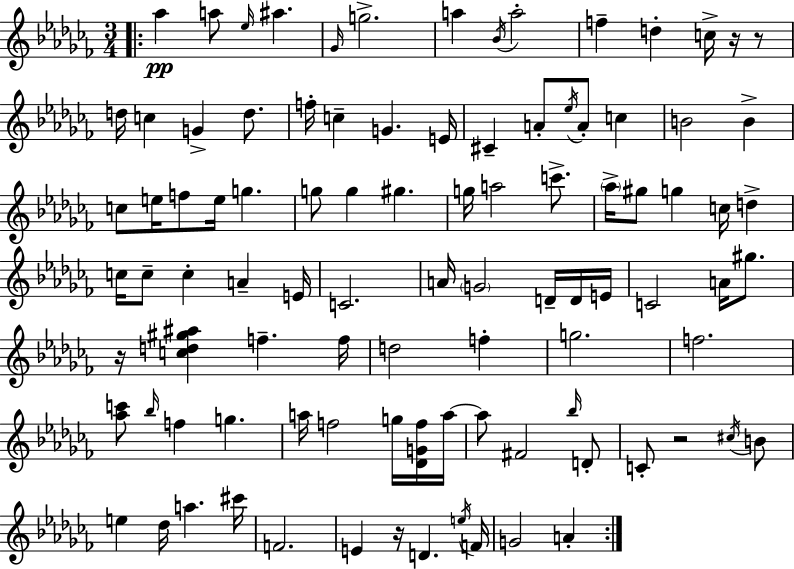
{
  \clef treble
  \numericTimeSignature
  \time 3/4
  \key aes \minor
  \repeat volta 2 { \bar ".|:" aes''4\pp a''8 \grace { ees''16 } ais''4. | \grace { ges'16 } g''2.-> | a''4 \acciaccatura { bes'16 } a''2-. | f''4-- d''4-. c''16-> r16 r8 | \break d''16 c''4 g'4-> d''8. | f''16-. c''4-- g'4. e'16 | cis'4-- a'8-. \acciaccatura { ees''16 } a'8-. c''4 | b'2 b'4-> | \break c''8 e''16 f''8 e''16 g''4. | g''8 g''4 gis''4. | g''16 a''2 c'''8.-> | \parenthesize aes''16-> gis''8 g''4 c''16 d''4-> | \break c''16 c''8-- c''4-. a'4-- e'16 | c'2. | a'16 \parenthesize g'2 d'16-- d'16 e'16 | c'2 a'16 gis''8. | \break r16 <c'' d'' gis'' ais''>4 f''4.-- f''16 | d''2 f''4-. | g''2. | f''2. | \break <aes'' c'''>8 \grace { bes''16 } f''4 g''4. | a''16 f''2 g''16 <des' g' f''>16 a''16~ | a''8 fis'2 \grace { bes''16 } d'8-. | c'8-. r2 \acciaccatura { cis''16 } b'8 | \break e''4 des''16 a''4. cis'''16 | f'2. | e'4 r16 d'4. \acciaccatura { e''16 } f'16 | g'2 a'4-. | \break }
}